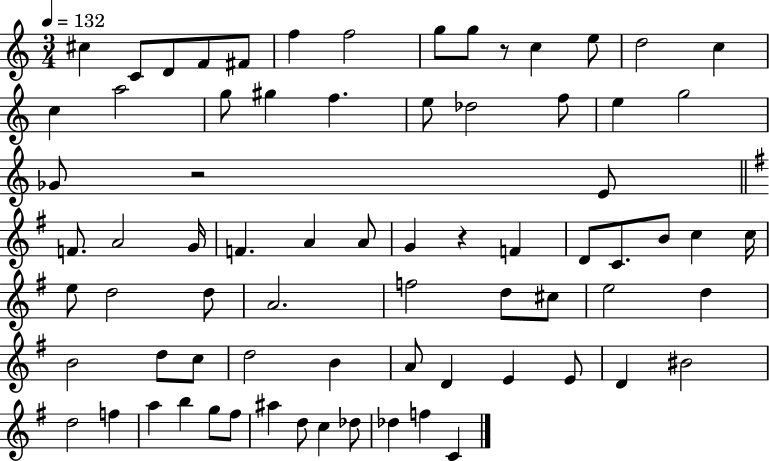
C#5/q C4/e D4/e F4/e F#4/e F5/q F5/h G5/e G5/e R/e C5/q E5/e D5/h C5/q C5/q A5/h G5/e G#5/q F5/q. E5/e Db5/h F5/e E5/q G5/h Gb4/e R/h E4/e F4/e. A4/h G4/s F4/q. A4/q A4/e G4/q R/q F4/q D4/e C4/e. B4/e C5/q C5/s E5/e D5/h D5/e A4/h. F5/h D5/e C#5/e E5/h D5/q B4/h D5/e C5/e D5/h B4/q A4/e D4/q E4/q E4/e D4/q B#4/h D5/h F5/q A5/q B5/q G5/e F#5/e A#5/q D5/e C5/q Db5/e Db5/q F5/q C4/q